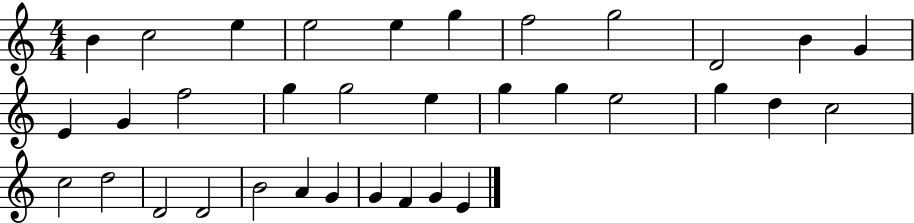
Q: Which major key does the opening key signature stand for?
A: C major